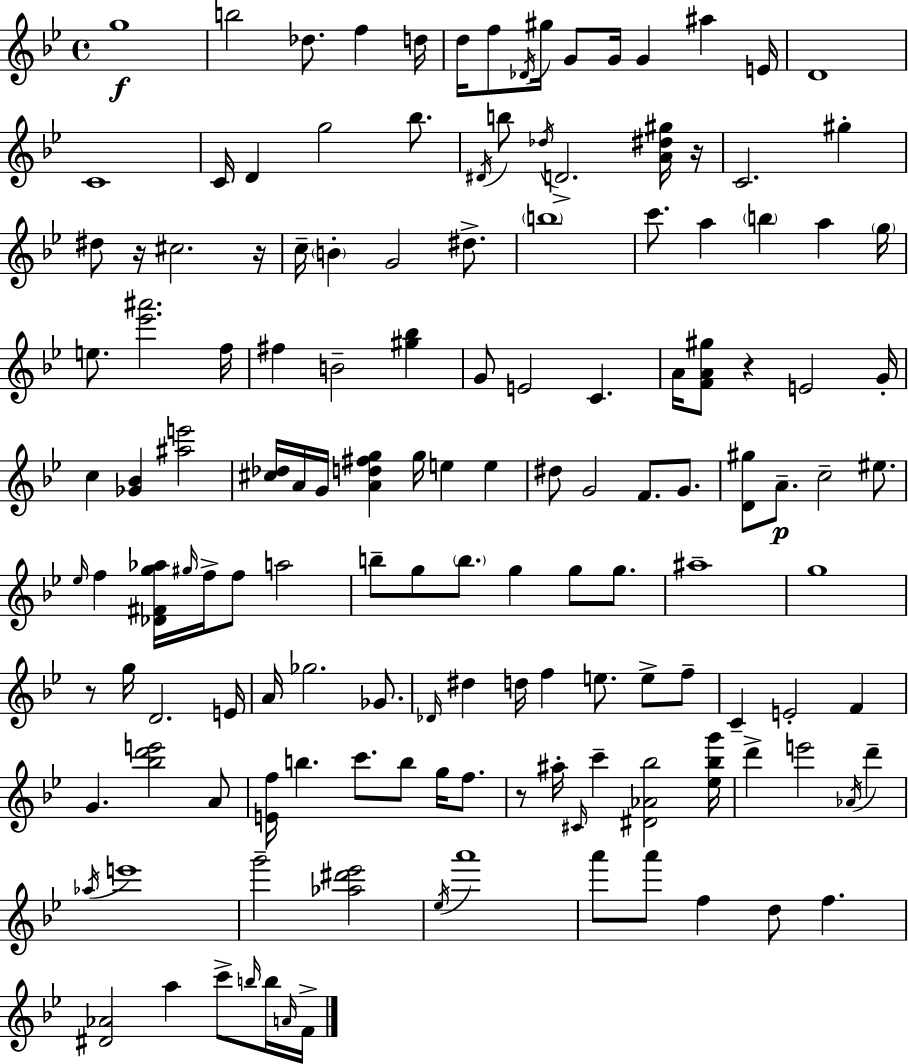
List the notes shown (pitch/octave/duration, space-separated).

G5/w B5/h Db5/e. F5/q D5/s D5/s F5/e {Db4/s} G#5/s G4/e G4/s G4/q A#5/q E4/s D4/w C4/w C4/s D4/q G5/h Bb5/e. {D#4/s} B5/e {Db5/s} D4/h. [A4,D#5,G#5]/s R/s C4/h. G#5/q D#5/e R/s C#5/h. R/s C5/s B4/q G4/h D#5/e. B5/w C6/e. A5/q B5/q A5/q G5/s E5/e. [Eb6,A#6]/h. F5/s F#5/q B4/h [G#5,Bb5]/q G4/e E4/h C4/q. A4/s [F4,A4,G#5]/e R/q E4/h G4/s C5/q [Gb4,Bb4]/q [A#5,E6]/h [C#5,Db5]/s A4/s G4/s [A4,D5,F#5,G5]/q G5/s E5/q E5/q D#5/e G4/h F4/e. G4/e. [D4,G#5]/e A4/e. C5/h E#5/e. {Eb5/s} F5/q [Db4,F#4,G5,Ab5]/s {G#5/s} F5/s F5/e A5/h B5/e G5/e B5/e. G5/q G5/e G5/e. A#5/w G5/w R/e G5/s D4/h. E4/s A4/s Gb5/h. Gb4/e. {Db4/s} D#5/q D5/s F5/q E5/e. E5/e F5/e C4/q E4/h F4/q G4/q. [Bb5,D6,E6]/h A4/e [E4,F5]/s B5/q. C6/e. B5/e G5/s F5/e. R/e A#5/s {C#4/s} C6/q [D#4,Ab4,Bb5]/h [Eb5,Bb5,G6]/s D6/q E6/h {Ab4/s} D6/q {Ab5/s} E6/w G6/h [Ab5,D#6,Eb6]/h {Eb5/s} A6/w A6/e A6/e F5/q D5/e F5/q. [D#4,Ab4]/h A5/q C6/e {B5/s} B5/s {A4/s} F4/s